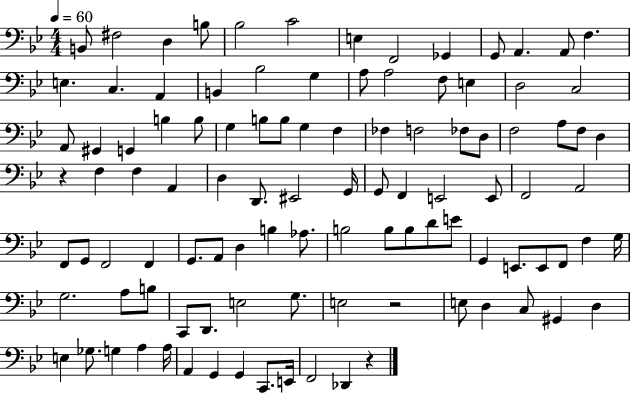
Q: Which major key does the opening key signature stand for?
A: Bb major